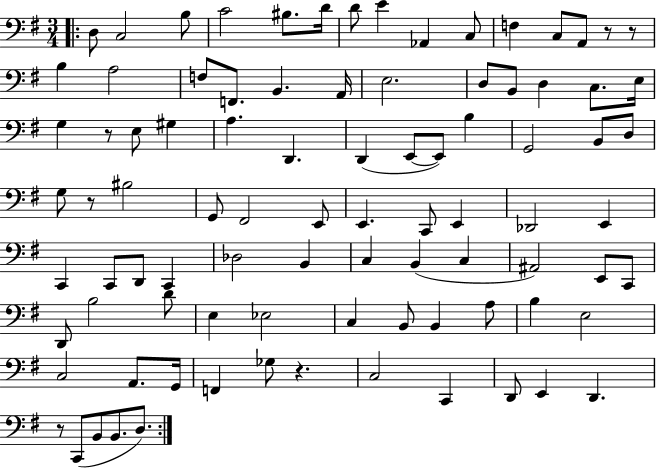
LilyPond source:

{
  \clef bass
  \numericTimeSignature
  \time 3/4
  \key g \major
  \repeat volta 2 { \bar ".|:" d8 c2 b8 | c'2 bis8. d'16 | d'8 e'4 aes,4 c8 | f4 c8 a,8 r8 r8 | \break b4 a2 | f8 f,8. b,4. a,16 | e2. | d8 b,8 d4 c8. e16 | \break g4 r8 e8 gis4 | a4. d,4. | d,4( e,8~ e,8) b4 | g,2 b,8 d8 | \break g8 r8 bis2 | g,8 fis,2 e,8 | e,4. c,8 e,4 | des,2 e,4 | \break c,4 c,8 d,8 c,4 | des2 b,4 | c4 b,4( c4 | ais,2) e,8 c,8 | \break d,8 b2 d'8 | e4 ees2 | c4 b,8 b,4 a8 | b4 e2 | \break c2 a,8. g,16 | f,4 ges8 r4. | c2 c,4 | d,8 e,4 d,4. | \break r8 c,8( b,8 b,8. d8.) | }
}